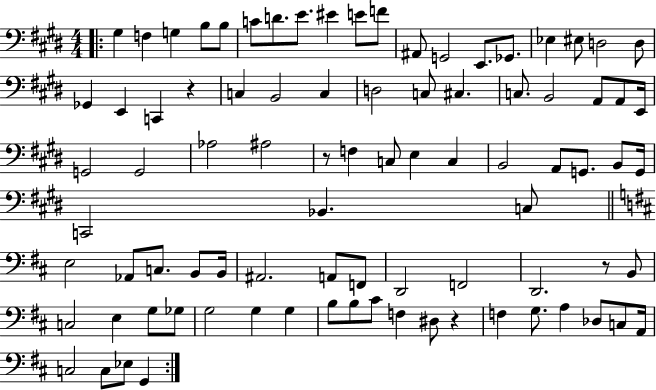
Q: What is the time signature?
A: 4/4